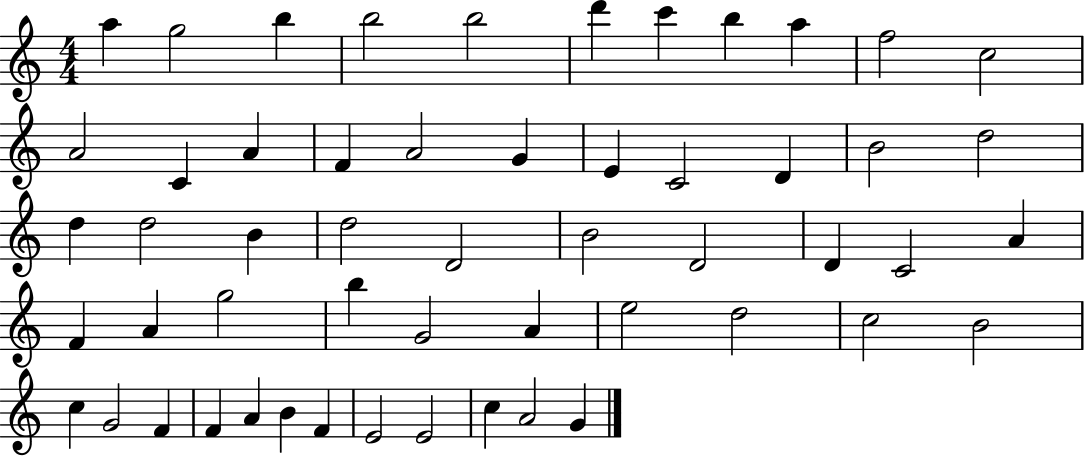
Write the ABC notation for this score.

X:1
T:
M:4/4
L:1/8
K:C
a2 g4 b2 | b4 b4 | d'2 c'2 b2 a2 | f4 c4 |
A4 C2 A2 | F2 A4 G2 | E2 C4 D2 | B4 d4 |
d2 d4 B2 | d4 D4 | B4 D4 | D2 C4 A2 |
F2 A2 g4 | b2 G4 A2 | e4 d4 | c4 B4 |
c2 G4 F2 | F2 A2 B2 F2 | E4 E4 | c2 A4 G2 |]